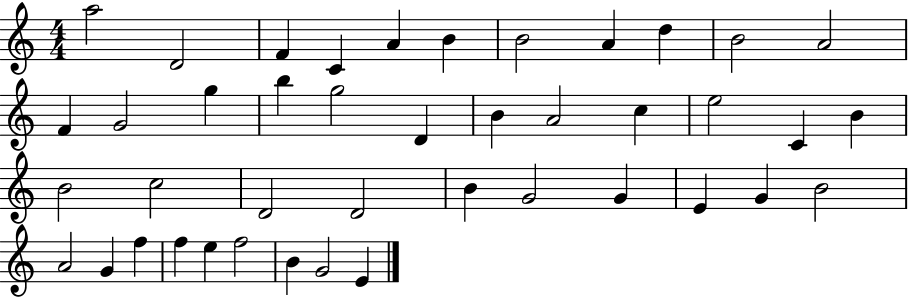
{
  \clef treble
  \numericTimeSignature
  \time 4/4
  \key c \major
  a''2 d'2 | f'4 c'4 a'4 b'4 | b'2 a'4 d''4 | b'2 a'2 | \break f'4 g'2 g''4 | b''4 g''2 d'4 | b'4 a'2 c''4 | e''2 c'4 b'4 | \break b'2 c''2 | d'2 d'2 | b'4 g'2 g'4 | e'4 g'4 b'2 | \break a'2 g'4 f''4 | f''4 e''4 f''2 | b'4 g'2 e'4 | \bar "|."
}